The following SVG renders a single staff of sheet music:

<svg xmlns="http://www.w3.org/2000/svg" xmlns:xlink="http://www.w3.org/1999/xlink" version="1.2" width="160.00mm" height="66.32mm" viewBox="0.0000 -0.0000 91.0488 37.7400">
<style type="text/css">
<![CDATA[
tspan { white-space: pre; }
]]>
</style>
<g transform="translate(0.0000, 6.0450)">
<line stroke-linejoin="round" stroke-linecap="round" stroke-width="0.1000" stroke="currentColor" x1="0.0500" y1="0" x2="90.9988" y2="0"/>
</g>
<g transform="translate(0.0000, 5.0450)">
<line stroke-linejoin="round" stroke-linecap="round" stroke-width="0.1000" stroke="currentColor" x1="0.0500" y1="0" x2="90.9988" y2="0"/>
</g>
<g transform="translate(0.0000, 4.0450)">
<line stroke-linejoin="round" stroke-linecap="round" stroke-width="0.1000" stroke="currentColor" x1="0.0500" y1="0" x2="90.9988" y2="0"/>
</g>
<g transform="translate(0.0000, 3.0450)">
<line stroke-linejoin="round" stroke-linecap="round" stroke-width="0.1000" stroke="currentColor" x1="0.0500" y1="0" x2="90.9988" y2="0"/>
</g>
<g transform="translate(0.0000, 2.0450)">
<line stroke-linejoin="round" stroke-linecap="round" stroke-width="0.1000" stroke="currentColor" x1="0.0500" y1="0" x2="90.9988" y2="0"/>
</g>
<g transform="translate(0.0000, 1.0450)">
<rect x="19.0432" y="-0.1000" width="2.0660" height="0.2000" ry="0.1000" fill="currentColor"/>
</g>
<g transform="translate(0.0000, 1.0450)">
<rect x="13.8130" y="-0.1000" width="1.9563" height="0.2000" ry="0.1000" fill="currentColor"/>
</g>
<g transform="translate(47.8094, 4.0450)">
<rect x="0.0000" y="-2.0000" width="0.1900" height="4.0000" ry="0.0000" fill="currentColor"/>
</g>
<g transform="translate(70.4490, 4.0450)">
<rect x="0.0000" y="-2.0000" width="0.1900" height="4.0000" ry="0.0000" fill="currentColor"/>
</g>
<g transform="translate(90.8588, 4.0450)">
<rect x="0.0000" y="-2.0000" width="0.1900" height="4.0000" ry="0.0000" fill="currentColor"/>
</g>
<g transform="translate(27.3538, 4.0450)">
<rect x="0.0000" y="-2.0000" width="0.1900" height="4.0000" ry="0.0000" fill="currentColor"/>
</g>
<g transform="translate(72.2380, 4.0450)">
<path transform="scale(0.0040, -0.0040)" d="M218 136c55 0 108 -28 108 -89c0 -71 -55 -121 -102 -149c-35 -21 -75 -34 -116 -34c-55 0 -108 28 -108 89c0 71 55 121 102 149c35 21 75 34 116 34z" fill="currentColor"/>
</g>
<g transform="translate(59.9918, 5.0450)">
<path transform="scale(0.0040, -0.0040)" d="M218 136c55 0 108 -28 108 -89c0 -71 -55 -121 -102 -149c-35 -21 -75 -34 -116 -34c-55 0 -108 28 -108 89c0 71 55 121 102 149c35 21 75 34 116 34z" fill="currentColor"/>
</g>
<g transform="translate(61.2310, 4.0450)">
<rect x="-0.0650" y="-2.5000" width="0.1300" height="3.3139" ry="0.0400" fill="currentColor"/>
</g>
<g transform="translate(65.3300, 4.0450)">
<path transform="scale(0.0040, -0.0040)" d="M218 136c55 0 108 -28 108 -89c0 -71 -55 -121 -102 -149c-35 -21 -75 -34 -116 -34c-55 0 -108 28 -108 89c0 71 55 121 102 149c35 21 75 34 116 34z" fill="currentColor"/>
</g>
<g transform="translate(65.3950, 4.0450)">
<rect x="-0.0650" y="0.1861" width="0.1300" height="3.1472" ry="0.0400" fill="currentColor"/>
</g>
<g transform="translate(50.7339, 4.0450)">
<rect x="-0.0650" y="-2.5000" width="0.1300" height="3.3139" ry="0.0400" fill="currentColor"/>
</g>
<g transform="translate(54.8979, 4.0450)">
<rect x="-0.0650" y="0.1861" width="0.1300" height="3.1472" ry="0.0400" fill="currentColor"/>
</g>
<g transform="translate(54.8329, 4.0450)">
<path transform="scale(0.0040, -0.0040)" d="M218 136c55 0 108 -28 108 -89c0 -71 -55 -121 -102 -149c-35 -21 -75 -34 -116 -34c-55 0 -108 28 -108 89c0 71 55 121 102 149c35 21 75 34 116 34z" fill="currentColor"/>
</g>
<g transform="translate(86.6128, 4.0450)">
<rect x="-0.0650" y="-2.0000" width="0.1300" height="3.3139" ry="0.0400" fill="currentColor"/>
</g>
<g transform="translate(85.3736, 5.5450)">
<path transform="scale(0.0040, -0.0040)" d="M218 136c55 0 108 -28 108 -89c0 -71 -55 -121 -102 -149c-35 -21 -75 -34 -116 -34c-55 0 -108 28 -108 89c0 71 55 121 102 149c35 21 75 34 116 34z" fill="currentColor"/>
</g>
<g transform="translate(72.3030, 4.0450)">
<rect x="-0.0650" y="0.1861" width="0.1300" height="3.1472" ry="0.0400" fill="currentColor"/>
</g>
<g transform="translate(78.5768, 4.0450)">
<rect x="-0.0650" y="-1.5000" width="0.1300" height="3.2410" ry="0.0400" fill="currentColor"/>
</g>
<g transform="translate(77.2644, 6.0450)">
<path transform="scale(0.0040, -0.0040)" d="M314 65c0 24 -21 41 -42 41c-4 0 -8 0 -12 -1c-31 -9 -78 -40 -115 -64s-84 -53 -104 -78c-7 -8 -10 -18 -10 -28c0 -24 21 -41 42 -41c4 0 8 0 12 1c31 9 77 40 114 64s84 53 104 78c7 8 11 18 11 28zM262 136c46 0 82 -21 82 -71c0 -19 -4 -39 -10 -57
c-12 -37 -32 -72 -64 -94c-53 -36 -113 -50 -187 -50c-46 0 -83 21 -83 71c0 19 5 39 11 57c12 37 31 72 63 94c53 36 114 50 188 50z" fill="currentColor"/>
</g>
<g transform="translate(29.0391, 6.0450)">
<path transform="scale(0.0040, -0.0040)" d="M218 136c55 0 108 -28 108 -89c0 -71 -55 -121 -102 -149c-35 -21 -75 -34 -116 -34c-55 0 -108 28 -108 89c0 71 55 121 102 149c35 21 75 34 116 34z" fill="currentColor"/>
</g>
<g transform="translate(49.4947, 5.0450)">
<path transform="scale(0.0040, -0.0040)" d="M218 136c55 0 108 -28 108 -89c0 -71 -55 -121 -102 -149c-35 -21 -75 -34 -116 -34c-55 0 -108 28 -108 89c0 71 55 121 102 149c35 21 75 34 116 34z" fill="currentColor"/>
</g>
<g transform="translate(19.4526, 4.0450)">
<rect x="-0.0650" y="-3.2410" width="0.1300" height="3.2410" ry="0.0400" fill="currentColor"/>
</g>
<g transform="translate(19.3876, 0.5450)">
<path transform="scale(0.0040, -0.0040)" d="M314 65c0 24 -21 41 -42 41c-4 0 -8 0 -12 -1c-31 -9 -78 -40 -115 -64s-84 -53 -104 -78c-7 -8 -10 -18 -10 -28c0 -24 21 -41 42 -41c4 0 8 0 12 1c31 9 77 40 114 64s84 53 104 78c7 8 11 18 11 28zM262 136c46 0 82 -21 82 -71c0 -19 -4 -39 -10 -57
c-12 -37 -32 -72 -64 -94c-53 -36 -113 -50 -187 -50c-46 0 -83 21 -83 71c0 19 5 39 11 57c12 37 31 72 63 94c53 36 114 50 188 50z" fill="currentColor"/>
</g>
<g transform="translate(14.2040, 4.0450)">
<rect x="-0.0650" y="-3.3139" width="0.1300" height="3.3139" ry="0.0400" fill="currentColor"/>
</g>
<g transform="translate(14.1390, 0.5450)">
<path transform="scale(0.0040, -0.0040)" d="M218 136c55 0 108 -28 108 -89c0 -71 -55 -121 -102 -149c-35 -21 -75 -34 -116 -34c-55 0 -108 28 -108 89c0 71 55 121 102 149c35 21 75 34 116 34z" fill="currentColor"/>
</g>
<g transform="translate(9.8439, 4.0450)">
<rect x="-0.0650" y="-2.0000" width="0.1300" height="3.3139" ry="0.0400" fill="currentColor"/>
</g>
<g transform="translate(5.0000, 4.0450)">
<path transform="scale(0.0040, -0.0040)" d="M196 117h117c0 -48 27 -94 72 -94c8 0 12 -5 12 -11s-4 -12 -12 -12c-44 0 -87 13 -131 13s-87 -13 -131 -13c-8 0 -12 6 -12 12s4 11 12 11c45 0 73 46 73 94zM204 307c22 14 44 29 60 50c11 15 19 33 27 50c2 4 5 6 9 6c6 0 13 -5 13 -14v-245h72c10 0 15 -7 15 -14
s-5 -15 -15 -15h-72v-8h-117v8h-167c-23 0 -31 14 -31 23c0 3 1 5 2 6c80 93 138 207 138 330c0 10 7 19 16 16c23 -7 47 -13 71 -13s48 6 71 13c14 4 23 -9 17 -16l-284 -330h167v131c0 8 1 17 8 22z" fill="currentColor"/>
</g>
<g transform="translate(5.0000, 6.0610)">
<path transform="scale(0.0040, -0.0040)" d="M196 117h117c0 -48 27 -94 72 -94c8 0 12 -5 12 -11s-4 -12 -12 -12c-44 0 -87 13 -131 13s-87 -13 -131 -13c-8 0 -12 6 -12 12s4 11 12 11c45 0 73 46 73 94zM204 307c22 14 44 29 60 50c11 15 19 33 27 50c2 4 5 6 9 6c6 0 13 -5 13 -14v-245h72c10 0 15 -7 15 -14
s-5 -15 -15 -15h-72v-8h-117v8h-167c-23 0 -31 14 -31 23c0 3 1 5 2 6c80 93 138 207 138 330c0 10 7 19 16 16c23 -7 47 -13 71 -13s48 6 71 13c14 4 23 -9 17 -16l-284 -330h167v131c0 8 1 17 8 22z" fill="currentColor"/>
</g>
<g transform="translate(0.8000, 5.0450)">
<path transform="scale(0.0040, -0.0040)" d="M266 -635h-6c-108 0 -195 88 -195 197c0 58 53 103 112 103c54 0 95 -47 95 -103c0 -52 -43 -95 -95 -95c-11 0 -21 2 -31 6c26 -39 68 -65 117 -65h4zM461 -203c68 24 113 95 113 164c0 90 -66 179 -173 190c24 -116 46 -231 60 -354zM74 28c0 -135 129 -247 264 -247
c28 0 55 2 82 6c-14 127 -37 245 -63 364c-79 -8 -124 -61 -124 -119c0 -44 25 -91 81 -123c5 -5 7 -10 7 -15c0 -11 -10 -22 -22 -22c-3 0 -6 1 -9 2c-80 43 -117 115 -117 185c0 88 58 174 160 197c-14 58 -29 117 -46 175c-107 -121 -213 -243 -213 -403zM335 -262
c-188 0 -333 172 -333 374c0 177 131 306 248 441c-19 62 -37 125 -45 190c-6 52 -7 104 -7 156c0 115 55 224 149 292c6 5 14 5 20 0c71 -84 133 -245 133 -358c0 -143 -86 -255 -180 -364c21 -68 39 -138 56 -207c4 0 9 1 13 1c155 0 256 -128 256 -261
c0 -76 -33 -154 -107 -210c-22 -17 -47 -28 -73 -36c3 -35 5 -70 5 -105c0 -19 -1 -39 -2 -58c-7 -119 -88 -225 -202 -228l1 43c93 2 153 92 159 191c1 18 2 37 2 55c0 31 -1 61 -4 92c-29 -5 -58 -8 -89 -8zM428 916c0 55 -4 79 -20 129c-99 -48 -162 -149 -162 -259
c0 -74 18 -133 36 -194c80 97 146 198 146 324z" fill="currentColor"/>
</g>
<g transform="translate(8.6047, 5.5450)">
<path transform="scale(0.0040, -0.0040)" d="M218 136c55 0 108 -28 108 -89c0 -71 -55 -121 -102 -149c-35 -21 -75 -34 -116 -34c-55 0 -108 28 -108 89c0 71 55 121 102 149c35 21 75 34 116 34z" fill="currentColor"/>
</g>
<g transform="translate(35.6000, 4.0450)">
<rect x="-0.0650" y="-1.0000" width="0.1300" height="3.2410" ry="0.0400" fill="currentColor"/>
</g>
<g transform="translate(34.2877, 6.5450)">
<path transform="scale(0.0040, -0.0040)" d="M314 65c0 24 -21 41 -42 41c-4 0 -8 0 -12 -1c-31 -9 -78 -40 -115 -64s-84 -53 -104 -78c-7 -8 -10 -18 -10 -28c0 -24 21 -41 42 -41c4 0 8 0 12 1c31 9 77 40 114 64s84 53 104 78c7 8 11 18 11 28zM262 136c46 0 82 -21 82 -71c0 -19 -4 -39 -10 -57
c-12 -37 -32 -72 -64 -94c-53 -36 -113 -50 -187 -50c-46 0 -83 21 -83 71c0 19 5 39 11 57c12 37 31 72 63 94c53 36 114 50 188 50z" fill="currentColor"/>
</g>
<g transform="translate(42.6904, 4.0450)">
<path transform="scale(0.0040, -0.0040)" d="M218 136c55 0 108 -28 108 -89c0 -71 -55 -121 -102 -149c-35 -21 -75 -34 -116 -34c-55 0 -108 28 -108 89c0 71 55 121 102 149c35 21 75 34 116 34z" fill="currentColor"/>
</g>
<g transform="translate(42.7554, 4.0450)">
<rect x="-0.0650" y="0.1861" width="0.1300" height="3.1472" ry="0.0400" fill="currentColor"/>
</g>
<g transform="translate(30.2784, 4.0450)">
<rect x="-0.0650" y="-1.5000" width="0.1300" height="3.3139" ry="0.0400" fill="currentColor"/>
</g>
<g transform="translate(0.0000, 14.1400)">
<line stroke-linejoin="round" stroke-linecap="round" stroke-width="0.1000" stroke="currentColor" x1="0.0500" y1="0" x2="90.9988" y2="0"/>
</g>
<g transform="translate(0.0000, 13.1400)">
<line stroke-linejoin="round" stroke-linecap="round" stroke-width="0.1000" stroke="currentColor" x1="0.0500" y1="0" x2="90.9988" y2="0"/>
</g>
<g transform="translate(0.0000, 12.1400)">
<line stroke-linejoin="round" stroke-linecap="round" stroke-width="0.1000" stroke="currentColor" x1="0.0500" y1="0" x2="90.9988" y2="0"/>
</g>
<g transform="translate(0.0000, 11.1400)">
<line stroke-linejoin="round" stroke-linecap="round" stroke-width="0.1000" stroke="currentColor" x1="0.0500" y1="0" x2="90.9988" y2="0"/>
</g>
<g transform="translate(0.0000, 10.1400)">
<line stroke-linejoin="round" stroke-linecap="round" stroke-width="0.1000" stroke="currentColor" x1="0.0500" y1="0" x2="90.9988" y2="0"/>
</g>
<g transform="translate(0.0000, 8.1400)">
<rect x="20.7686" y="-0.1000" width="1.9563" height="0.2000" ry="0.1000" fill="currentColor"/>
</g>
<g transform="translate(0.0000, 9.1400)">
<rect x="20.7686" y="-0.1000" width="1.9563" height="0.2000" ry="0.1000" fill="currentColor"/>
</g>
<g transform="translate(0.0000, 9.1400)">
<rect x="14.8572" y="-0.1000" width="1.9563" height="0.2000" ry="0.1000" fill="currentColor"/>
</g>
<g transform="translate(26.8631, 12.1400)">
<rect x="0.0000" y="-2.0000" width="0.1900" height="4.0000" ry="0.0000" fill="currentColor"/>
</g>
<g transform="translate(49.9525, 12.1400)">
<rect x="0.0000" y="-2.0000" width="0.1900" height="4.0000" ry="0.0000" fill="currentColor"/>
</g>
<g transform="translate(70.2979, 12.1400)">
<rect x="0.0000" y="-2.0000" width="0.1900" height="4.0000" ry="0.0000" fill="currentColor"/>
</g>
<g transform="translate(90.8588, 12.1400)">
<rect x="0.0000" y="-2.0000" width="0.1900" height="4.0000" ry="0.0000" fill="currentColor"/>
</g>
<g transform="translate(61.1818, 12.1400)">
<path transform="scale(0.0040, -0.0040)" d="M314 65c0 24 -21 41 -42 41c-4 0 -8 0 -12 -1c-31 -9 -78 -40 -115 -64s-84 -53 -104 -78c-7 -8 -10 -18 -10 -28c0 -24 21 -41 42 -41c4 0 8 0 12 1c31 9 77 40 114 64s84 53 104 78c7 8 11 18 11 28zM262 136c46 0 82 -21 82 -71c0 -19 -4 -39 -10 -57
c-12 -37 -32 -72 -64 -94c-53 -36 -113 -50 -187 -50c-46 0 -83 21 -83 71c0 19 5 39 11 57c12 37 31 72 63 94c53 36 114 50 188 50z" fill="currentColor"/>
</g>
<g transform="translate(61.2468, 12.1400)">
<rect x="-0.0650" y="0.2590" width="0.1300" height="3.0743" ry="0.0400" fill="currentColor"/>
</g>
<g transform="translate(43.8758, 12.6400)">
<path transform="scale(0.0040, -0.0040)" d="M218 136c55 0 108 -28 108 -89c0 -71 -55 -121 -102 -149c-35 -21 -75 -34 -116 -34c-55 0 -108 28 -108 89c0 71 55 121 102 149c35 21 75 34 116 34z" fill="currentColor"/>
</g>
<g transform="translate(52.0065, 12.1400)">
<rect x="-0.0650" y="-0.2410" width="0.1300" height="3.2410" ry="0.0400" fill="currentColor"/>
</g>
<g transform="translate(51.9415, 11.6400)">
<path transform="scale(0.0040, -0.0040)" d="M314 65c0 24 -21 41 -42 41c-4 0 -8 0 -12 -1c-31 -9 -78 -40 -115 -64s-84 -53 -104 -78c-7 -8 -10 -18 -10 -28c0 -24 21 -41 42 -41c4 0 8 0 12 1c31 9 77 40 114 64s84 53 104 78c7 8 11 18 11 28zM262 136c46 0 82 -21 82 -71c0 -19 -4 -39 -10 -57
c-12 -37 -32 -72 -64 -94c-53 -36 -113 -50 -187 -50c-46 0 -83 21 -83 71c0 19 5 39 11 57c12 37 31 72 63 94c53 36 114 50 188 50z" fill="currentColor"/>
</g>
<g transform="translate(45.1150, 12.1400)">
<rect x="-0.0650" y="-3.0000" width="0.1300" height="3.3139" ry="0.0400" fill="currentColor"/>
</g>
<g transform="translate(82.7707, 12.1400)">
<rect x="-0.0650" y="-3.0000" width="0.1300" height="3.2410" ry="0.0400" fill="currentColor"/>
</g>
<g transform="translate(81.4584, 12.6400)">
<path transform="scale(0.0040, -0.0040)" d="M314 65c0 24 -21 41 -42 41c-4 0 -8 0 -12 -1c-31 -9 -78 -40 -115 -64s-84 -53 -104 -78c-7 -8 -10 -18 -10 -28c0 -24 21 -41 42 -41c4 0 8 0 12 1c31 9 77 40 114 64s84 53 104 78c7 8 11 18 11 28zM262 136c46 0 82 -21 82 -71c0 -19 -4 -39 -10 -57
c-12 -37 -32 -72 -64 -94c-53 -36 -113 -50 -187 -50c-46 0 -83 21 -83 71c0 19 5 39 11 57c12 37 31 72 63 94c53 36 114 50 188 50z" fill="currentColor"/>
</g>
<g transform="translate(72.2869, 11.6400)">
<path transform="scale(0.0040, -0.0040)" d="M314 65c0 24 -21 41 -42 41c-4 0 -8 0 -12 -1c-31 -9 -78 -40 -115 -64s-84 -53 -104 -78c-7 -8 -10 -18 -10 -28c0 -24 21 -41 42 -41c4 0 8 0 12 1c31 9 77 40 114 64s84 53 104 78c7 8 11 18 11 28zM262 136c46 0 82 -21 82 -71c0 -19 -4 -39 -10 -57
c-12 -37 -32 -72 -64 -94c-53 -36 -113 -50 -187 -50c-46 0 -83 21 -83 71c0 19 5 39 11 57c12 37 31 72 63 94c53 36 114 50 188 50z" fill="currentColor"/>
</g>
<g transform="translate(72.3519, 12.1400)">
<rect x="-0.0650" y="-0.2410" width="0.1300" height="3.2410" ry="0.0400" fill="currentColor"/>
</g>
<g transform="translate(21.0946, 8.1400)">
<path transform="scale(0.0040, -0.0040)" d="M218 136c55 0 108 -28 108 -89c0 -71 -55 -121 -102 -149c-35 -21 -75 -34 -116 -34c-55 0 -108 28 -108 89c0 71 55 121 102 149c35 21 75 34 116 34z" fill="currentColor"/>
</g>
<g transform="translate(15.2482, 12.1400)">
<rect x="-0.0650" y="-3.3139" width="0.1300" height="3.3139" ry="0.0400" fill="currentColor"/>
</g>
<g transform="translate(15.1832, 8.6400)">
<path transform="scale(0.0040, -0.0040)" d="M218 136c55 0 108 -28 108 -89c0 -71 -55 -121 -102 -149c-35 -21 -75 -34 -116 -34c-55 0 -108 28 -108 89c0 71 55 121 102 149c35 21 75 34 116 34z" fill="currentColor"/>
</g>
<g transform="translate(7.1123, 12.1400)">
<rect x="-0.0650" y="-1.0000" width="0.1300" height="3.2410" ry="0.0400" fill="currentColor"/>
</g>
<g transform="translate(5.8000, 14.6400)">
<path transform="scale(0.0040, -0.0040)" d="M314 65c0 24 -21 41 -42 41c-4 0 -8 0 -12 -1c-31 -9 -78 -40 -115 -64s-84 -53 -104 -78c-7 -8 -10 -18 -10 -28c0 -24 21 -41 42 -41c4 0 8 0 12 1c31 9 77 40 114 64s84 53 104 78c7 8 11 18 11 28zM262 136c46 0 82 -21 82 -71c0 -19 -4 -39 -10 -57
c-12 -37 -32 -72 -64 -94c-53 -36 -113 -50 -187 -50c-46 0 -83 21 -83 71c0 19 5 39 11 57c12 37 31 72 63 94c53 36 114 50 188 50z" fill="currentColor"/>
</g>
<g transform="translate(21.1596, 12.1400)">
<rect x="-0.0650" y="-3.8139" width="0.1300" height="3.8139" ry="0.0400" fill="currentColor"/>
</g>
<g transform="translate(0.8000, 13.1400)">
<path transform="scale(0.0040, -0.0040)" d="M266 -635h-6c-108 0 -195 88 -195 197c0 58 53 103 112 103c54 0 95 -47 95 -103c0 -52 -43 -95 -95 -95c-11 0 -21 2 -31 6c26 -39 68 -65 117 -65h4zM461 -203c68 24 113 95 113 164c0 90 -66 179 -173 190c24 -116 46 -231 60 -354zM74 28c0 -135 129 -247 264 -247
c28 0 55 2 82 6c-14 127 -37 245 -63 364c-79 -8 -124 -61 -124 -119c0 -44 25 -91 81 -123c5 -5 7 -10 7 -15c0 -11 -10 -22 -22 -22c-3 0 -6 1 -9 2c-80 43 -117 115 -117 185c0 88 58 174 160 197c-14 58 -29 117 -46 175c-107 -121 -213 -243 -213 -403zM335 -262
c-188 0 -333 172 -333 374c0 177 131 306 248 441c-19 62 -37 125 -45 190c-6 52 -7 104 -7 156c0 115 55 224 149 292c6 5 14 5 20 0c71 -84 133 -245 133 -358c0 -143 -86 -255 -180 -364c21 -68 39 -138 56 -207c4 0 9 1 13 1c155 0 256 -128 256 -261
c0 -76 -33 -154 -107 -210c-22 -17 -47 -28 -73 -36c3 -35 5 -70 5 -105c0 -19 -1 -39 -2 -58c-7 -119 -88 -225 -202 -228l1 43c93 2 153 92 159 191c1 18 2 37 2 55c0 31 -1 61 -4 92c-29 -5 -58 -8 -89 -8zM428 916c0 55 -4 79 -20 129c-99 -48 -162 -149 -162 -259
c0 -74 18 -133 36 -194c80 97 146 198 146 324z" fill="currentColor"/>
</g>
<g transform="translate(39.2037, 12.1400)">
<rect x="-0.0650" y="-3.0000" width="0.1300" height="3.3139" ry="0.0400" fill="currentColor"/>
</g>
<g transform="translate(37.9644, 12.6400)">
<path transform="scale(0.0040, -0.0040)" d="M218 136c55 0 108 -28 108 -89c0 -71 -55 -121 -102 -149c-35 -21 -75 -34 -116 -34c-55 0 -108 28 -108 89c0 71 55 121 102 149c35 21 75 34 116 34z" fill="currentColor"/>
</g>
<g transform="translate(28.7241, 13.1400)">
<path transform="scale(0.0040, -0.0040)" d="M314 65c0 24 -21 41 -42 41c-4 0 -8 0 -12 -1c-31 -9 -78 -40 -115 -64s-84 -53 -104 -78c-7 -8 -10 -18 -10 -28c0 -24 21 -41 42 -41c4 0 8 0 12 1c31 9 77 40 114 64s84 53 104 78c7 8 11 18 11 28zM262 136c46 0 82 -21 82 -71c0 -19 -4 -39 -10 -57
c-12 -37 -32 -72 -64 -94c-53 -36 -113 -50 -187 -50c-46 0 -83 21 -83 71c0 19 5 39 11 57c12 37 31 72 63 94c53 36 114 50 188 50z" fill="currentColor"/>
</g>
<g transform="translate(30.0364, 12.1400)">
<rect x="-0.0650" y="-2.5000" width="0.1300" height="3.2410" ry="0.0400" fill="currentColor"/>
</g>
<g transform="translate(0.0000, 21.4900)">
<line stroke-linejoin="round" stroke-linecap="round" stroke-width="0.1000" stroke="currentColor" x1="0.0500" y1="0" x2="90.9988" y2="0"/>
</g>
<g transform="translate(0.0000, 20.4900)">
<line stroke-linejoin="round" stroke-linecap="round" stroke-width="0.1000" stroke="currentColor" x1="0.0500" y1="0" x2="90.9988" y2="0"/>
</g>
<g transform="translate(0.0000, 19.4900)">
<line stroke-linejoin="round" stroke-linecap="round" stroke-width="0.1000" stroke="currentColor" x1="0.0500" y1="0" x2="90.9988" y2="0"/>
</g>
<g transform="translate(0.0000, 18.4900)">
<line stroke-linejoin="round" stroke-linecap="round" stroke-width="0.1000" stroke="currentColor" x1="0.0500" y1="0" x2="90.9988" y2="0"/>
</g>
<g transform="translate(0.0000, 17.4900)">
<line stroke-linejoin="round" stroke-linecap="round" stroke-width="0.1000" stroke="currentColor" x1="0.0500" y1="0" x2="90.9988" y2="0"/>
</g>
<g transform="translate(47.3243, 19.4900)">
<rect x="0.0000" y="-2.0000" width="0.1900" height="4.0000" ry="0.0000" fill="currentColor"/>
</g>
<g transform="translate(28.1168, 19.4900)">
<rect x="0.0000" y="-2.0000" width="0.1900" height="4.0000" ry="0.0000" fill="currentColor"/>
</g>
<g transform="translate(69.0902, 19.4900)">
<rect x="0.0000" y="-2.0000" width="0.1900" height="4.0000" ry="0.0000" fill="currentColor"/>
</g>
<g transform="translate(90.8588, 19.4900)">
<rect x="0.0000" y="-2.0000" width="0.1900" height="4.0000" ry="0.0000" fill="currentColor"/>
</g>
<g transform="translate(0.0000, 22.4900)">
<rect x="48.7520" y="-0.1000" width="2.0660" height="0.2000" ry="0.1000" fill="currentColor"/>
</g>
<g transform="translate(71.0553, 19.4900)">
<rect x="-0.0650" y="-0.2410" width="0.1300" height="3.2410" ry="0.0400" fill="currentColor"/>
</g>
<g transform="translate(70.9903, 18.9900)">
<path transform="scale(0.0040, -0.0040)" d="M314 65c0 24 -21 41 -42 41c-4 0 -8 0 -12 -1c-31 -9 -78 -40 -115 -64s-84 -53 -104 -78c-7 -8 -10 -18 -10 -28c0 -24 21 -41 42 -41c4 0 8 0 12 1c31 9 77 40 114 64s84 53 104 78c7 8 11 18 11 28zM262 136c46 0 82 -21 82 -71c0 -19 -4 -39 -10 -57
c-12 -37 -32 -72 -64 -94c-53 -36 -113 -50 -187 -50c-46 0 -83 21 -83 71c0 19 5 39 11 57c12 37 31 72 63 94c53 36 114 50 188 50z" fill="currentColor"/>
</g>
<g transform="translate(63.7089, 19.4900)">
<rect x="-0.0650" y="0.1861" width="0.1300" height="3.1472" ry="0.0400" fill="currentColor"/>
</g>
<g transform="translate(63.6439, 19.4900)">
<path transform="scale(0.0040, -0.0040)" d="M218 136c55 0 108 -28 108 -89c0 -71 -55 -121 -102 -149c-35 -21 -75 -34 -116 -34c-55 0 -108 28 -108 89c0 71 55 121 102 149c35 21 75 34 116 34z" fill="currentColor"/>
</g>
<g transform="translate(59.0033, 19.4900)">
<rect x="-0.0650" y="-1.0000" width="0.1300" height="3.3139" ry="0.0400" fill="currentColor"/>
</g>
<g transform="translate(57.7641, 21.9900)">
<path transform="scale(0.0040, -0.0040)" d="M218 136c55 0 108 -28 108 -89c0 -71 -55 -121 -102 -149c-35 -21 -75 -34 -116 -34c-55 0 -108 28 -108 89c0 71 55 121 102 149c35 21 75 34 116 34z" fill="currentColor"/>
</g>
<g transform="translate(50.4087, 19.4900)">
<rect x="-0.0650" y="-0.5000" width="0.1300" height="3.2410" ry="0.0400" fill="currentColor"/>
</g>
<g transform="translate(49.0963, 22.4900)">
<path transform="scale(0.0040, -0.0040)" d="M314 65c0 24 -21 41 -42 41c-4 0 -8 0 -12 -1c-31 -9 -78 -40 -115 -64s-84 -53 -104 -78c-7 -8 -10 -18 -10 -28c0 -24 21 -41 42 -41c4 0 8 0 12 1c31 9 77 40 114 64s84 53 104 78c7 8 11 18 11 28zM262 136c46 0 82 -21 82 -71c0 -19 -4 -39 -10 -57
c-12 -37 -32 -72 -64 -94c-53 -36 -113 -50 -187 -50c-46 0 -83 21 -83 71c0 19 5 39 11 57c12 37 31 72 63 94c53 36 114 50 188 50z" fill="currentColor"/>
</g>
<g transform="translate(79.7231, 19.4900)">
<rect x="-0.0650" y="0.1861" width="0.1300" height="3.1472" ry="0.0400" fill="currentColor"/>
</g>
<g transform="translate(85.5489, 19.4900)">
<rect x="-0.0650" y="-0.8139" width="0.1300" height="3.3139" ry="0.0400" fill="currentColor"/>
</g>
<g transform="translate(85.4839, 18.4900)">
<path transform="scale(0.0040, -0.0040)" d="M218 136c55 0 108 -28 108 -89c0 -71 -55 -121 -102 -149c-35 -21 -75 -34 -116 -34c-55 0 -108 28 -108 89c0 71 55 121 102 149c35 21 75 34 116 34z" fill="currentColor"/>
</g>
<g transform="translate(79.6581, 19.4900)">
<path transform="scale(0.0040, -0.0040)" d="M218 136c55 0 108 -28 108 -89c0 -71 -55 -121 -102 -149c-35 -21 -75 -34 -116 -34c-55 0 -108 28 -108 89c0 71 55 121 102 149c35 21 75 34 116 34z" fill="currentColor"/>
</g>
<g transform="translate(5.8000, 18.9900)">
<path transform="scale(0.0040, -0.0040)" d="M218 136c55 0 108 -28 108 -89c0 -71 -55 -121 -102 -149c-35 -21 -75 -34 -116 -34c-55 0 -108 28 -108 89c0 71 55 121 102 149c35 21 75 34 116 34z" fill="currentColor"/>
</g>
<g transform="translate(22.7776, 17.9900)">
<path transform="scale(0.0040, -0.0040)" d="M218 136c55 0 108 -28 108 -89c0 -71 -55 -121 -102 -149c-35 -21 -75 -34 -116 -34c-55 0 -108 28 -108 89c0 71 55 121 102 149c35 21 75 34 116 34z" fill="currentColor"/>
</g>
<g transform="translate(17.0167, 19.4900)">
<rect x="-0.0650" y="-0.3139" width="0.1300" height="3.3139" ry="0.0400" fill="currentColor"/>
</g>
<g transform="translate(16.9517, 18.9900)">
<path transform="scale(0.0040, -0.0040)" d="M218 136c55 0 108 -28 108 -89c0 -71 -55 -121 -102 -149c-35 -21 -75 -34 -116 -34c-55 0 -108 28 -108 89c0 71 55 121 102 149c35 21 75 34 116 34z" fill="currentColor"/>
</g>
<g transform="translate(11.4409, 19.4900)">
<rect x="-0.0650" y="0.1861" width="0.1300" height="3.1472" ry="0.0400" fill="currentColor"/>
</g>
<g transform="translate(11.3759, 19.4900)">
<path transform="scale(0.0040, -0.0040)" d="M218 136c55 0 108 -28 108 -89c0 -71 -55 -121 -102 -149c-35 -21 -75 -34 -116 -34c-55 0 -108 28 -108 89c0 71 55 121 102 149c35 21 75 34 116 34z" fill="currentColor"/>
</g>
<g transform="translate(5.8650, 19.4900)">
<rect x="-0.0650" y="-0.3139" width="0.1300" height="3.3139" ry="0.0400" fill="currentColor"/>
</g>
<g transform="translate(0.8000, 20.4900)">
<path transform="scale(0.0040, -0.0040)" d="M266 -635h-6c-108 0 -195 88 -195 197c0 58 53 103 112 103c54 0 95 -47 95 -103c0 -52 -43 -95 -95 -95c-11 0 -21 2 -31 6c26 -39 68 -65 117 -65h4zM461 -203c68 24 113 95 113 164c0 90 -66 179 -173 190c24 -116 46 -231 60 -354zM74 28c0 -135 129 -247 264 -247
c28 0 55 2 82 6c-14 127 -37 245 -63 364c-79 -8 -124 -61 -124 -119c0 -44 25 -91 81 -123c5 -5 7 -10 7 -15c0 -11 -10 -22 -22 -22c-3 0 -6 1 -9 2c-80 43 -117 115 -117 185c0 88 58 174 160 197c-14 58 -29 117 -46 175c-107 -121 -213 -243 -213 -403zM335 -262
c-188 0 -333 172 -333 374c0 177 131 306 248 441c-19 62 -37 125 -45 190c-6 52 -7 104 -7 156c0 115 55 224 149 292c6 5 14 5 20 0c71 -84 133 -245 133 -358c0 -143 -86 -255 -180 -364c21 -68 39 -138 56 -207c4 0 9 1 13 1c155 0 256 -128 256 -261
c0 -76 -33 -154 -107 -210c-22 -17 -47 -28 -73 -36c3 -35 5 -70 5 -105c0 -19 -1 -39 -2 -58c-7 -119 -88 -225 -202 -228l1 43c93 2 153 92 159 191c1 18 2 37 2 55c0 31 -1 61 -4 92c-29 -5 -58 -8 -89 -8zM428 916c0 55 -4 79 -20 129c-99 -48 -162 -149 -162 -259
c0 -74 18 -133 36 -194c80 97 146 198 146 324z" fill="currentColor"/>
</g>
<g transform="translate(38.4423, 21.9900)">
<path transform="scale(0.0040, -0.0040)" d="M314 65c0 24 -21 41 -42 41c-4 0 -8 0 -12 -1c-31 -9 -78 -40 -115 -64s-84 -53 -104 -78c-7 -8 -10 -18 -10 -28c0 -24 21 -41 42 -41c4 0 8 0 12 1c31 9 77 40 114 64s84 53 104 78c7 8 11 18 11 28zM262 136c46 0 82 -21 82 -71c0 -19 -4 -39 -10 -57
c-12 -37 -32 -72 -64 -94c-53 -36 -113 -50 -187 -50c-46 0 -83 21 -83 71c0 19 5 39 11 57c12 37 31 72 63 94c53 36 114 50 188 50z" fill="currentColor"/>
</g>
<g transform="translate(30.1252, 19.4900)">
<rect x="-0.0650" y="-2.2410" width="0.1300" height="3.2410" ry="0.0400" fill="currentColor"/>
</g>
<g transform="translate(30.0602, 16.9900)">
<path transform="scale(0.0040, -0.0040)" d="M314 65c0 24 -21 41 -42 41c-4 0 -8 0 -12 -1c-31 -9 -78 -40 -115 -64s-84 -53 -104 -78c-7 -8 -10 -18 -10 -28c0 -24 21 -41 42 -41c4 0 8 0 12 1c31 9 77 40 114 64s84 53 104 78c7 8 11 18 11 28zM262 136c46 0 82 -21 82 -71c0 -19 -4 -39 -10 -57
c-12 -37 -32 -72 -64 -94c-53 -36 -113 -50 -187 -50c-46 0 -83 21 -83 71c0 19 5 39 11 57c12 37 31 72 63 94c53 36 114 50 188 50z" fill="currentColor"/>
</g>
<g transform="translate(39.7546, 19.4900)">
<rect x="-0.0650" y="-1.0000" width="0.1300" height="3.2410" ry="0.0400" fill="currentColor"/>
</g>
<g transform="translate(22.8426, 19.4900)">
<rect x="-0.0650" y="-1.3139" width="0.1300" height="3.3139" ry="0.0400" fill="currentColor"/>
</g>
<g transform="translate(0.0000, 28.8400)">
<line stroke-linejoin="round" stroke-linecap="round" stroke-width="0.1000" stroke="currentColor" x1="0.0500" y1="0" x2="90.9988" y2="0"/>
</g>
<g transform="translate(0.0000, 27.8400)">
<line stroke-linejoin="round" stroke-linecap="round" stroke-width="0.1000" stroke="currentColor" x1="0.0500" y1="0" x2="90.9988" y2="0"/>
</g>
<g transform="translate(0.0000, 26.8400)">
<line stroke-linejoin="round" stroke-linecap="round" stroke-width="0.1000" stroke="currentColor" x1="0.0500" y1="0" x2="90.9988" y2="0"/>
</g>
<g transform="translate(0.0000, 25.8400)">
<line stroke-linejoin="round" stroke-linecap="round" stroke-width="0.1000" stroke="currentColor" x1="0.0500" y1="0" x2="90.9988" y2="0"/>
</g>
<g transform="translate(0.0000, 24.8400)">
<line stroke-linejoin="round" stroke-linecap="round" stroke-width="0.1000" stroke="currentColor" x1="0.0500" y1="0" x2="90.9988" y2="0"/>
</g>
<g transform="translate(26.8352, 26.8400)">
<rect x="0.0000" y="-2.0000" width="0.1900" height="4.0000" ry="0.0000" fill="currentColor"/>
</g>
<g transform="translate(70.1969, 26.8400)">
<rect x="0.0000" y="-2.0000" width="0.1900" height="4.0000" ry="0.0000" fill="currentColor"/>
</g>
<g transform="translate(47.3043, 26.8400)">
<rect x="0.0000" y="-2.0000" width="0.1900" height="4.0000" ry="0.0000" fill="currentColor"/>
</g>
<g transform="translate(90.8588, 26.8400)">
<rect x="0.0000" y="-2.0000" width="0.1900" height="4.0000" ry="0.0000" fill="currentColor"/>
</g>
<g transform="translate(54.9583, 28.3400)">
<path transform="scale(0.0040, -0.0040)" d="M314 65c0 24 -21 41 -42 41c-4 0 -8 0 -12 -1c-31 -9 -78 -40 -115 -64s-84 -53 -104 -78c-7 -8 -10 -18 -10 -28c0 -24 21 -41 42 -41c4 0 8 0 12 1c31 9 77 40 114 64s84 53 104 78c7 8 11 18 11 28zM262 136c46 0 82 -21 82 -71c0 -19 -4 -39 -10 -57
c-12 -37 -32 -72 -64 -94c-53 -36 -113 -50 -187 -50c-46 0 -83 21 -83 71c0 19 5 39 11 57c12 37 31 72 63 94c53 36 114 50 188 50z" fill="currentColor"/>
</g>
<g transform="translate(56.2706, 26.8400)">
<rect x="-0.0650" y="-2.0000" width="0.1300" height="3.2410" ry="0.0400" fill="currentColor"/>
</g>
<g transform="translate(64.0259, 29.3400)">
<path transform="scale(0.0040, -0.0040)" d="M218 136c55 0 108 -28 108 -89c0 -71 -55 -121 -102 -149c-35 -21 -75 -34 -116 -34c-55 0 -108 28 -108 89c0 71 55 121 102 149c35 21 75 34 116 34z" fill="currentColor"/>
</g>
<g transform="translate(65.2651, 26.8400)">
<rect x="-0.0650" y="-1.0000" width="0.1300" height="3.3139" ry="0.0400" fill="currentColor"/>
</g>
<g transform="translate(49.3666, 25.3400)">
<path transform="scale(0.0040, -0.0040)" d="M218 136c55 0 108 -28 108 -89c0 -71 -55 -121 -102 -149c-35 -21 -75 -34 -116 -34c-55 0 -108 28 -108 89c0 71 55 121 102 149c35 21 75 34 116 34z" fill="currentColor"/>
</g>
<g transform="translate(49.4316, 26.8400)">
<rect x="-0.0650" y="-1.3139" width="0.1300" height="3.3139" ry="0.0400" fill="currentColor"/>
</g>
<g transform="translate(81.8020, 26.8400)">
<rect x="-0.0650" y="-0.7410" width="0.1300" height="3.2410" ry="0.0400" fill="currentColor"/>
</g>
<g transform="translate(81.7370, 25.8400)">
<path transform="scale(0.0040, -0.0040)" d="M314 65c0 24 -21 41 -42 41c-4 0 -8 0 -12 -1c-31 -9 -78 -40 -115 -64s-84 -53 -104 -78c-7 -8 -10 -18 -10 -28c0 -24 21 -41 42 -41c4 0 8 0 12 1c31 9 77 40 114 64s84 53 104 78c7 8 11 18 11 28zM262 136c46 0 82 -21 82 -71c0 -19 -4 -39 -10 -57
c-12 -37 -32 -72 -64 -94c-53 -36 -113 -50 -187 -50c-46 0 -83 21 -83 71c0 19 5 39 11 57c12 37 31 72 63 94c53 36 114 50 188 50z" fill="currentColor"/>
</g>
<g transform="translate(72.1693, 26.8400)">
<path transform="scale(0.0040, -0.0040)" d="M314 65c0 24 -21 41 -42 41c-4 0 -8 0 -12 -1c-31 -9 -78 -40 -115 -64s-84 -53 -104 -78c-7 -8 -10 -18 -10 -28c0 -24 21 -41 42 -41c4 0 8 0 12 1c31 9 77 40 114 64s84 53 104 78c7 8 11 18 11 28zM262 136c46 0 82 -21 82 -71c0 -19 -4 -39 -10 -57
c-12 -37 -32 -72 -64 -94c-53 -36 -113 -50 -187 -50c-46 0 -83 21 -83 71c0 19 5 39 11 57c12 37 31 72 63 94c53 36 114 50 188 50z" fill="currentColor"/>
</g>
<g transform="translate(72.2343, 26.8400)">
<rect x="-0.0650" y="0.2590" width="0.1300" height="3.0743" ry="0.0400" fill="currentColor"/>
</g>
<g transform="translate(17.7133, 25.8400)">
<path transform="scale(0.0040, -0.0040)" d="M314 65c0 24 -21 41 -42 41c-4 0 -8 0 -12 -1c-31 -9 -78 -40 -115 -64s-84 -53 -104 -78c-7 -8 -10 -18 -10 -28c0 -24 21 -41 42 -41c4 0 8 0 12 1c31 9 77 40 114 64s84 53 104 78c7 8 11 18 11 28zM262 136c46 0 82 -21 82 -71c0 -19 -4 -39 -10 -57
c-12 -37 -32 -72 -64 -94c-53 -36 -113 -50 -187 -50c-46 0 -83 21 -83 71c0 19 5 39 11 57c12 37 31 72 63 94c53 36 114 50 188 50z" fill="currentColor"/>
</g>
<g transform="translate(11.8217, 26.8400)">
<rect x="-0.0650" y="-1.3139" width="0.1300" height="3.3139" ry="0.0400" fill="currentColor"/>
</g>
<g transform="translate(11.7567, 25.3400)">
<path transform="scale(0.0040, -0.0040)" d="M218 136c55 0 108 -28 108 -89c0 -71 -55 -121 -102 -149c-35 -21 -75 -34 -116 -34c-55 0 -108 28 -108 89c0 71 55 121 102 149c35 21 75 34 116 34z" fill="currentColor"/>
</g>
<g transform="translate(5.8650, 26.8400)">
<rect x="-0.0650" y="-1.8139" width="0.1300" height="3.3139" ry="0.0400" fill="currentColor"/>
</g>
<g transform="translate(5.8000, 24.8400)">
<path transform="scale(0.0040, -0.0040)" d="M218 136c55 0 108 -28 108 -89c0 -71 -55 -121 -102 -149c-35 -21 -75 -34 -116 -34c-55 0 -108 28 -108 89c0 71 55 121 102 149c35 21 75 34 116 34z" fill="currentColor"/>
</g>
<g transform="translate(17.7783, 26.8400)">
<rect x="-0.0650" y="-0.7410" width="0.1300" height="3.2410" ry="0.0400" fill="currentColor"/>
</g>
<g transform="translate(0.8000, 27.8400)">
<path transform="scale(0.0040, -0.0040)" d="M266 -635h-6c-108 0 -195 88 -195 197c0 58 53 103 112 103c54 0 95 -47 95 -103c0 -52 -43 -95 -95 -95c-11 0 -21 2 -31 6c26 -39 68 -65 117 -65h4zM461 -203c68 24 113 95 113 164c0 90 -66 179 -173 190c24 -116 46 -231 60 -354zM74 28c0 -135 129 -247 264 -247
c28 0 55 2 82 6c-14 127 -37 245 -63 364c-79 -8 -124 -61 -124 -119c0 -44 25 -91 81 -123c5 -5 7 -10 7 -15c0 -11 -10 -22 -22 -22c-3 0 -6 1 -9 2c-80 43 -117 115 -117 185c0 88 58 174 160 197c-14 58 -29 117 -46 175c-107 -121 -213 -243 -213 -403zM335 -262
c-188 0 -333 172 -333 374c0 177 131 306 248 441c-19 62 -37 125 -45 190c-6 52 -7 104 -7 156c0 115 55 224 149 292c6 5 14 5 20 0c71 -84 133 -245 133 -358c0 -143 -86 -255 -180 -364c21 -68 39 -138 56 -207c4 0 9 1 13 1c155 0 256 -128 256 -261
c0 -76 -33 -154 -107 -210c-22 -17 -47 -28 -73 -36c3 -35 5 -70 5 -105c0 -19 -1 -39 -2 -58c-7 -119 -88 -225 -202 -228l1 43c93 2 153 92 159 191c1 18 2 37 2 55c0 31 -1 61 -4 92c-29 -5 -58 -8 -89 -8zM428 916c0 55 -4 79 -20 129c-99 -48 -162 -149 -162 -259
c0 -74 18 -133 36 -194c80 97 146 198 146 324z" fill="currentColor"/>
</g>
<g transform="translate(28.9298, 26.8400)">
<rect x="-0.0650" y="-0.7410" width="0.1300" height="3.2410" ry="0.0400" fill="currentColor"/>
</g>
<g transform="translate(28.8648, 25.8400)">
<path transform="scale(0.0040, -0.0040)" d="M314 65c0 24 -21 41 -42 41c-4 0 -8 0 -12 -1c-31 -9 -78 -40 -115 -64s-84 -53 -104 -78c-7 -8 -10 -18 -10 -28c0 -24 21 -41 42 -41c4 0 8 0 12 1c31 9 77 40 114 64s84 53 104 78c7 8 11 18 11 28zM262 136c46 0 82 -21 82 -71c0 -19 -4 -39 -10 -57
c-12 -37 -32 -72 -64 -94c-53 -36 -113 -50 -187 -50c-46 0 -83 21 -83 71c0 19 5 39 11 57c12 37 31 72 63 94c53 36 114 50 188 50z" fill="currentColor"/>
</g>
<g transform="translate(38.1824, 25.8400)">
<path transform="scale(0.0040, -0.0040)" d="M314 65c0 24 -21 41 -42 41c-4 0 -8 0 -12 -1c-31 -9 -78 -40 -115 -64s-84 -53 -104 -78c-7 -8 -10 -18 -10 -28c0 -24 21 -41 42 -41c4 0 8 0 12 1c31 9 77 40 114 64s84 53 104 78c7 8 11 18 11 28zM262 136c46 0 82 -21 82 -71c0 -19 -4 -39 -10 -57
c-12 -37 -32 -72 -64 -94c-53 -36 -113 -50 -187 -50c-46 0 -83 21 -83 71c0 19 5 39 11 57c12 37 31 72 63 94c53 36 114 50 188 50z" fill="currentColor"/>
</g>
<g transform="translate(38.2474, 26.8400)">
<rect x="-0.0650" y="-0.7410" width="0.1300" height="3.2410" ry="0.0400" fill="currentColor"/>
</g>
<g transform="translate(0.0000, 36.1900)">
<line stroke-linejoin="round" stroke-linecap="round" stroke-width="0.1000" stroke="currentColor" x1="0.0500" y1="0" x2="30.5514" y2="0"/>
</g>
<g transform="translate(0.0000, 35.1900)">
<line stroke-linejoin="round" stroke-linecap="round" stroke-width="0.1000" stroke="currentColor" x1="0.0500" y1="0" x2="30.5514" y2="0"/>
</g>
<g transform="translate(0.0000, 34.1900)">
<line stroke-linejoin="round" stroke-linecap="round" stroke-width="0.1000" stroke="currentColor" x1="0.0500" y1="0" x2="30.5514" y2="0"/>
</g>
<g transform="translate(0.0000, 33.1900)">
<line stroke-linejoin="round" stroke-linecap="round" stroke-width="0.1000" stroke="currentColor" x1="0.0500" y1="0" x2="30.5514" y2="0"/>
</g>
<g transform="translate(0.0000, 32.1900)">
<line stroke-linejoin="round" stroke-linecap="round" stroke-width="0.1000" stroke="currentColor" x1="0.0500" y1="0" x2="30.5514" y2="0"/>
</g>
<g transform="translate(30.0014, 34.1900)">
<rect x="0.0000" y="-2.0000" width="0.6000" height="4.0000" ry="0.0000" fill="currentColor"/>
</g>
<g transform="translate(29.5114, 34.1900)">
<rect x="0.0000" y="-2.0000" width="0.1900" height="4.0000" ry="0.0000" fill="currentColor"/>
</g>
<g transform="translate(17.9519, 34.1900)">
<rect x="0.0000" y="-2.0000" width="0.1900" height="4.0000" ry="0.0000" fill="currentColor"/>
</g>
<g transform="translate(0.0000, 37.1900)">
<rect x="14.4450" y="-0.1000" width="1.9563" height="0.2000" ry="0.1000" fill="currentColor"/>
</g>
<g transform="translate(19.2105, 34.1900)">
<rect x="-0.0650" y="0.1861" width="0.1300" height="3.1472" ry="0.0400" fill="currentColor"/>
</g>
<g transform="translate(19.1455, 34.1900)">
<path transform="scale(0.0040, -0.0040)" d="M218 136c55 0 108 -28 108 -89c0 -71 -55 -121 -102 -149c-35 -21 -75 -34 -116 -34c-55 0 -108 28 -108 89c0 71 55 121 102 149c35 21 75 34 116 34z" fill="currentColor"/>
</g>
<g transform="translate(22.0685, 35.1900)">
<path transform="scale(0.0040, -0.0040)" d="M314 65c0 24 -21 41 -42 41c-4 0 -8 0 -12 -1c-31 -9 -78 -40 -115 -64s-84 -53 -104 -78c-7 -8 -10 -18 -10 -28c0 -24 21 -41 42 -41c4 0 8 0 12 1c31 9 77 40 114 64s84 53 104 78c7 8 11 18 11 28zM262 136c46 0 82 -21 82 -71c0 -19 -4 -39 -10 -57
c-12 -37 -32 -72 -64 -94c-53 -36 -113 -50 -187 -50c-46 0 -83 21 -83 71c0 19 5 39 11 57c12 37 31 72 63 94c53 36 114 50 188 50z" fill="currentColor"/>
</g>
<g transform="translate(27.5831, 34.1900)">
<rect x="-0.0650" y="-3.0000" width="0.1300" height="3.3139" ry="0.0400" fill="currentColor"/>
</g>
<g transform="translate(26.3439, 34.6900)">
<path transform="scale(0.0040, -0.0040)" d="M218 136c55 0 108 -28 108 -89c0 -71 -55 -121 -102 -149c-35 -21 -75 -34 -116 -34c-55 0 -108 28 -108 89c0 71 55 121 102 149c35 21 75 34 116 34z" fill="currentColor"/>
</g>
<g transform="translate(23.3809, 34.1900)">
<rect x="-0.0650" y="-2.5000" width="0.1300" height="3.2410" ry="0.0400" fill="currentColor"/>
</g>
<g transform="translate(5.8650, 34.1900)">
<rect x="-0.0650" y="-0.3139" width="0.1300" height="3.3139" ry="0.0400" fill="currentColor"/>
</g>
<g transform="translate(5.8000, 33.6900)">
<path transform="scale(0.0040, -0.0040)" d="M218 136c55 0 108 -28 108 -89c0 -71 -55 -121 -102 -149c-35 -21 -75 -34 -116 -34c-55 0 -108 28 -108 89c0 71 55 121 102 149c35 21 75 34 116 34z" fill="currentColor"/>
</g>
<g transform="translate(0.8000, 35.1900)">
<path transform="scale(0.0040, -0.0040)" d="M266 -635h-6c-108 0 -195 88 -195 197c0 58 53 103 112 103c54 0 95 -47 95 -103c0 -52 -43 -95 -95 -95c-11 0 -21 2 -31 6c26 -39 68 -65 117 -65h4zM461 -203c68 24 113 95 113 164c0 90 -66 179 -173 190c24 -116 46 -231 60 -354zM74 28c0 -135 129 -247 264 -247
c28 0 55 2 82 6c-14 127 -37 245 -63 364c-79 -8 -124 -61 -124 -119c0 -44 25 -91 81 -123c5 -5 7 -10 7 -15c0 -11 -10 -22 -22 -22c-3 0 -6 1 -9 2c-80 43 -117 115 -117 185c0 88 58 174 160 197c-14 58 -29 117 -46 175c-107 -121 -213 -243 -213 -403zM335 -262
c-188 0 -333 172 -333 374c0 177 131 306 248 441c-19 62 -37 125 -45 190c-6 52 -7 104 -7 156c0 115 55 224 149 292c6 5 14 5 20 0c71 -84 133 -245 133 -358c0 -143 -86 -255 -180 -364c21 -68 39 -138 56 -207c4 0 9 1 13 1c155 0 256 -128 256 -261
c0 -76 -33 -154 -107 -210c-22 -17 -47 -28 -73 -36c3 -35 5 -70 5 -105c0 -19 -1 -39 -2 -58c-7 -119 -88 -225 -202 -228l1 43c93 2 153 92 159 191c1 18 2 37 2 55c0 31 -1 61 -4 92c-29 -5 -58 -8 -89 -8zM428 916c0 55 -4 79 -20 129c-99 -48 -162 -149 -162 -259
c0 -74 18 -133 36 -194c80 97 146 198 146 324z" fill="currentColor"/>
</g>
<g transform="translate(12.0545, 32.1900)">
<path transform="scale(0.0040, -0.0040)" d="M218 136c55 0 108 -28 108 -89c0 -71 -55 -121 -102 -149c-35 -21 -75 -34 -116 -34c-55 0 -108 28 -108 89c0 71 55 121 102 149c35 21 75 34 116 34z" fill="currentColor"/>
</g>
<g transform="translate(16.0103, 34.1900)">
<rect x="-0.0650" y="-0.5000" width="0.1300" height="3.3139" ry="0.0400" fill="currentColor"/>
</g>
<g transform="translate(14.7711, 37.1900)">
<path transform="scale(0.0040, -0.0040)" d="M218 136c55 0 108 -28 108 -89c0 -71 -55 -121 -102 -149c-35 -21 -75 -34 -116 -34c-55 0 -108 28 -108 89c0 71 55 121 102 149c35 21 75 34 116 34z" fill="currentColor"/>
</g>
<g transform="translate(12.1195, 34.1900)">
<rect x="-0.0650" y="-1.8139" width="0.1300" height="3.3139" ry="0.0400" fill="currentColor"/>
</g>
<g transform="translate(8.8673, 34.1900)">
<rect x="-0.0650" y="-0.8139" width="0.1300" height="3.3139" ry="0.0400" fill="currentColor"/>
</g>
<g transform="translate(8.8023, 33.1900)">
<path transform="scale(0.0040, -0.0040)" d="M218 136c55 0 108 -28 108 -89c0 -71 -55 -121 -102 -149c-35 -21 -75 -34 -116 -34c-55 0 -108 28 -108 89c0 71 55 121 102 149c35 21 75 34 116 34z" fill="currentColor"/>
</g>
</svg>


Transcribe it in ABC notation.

X:1
T:
M:4/4
L:1/8
K:C
F2 b2 b4 | E2 D4 B2 | G2 B2 G2 B2 | B2 E4 F2 |
D4 b2 c'2 | G4 A2 A2 | c4 B4 | c4 A4 |
c2 B2 c2 e2 | g4 D4 | C4 D2 B2 | c4 B2 d2 |
f2 e2 d4 | d4 d4 | e2 F4 D2 | B4 d4 |
c2 d2 f2 C2 | B2 G4 A2 |]